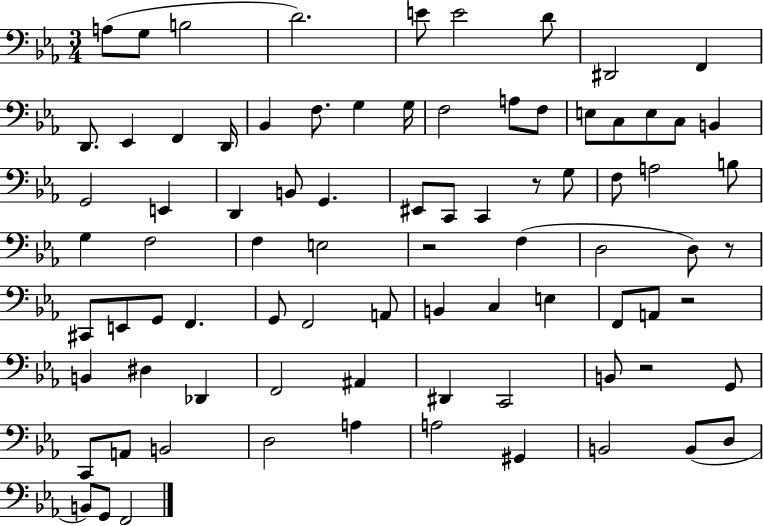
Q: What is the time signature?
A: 3/4